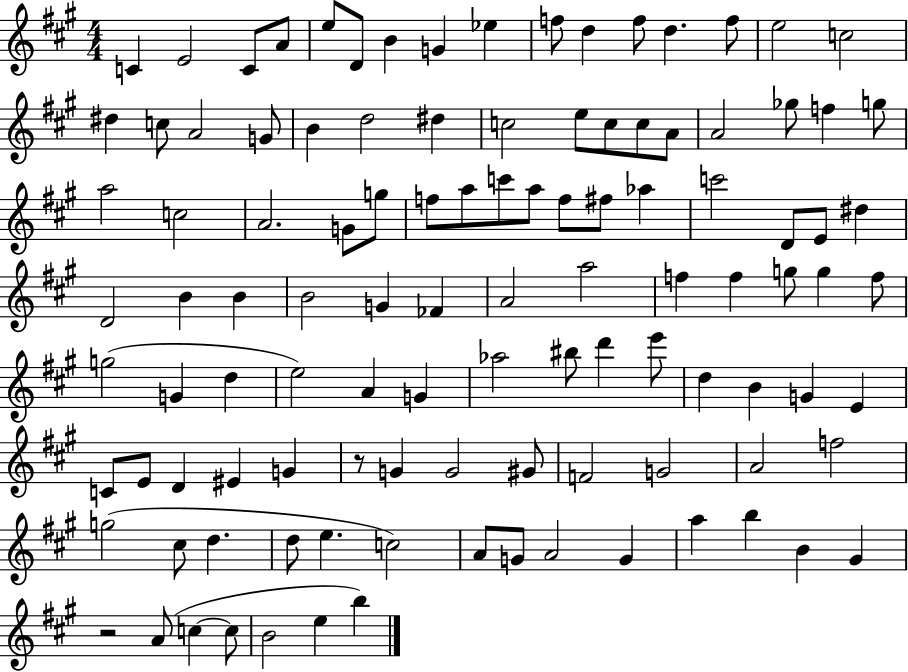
{
  \clef treble
  \numericTimeSignature
  \time 4/4
  \key a \major
  c'4 e'2 c'8 a'8 | e''8 d'8 b'4 g'4 ees''4 | f''8 d''4 f''8 d''4. f''8 | e''2 c''2 | \break dis''4 c''8 a'2 g'8 | b'4 d''2 dis''4 | c''2 e''8 c''8 c''8 a'8 | a'2 ges''8 f''4 g''8 | \break a''2 c''2 | a'2. g'8 g''8 | f''8 a''8 c'''8 a''8 f''8 fis''8 aes''4 | c'''2 d'8 e'8 dis''4 | \break d'2 b'4 b'4 | b'2 g'4 fes'4 | a'2 a''2 | f''4 f''4 g''8 g''4 f''8 | \break g''2( g'4 d''4 | e''2) a'4 g'4 | aes''2 bis''8 d'''4 e'''8 | d''4 b'4 g'4 e'4 | \break c'8 e'8 d'4 eis'4 g'4 | r8 g'4 g'2 gis'8 | f'2 g'2 | a'2 f''2 | \break g''2( cis''8 d''4. | d''8 e''4. c''2) | a'8 g'8 a'2 g'4 | a''4 b''4 b'4 gis'4 | \break r2 a'8( c''4~ c''8 | b'2 e''4 b''4) | \bar "|."
}